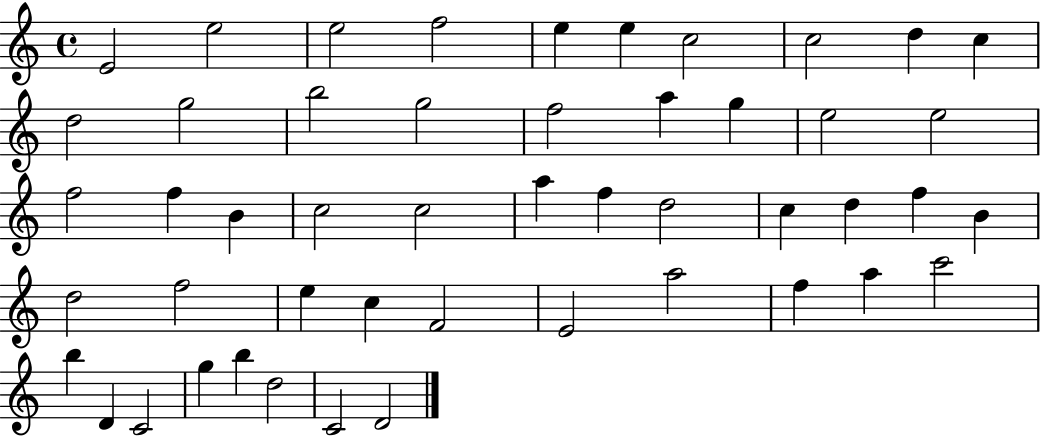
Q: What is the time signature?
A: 4/4